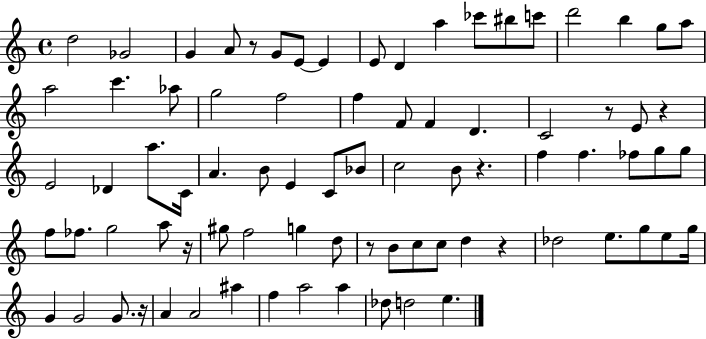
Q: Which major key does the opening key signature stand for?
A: C major